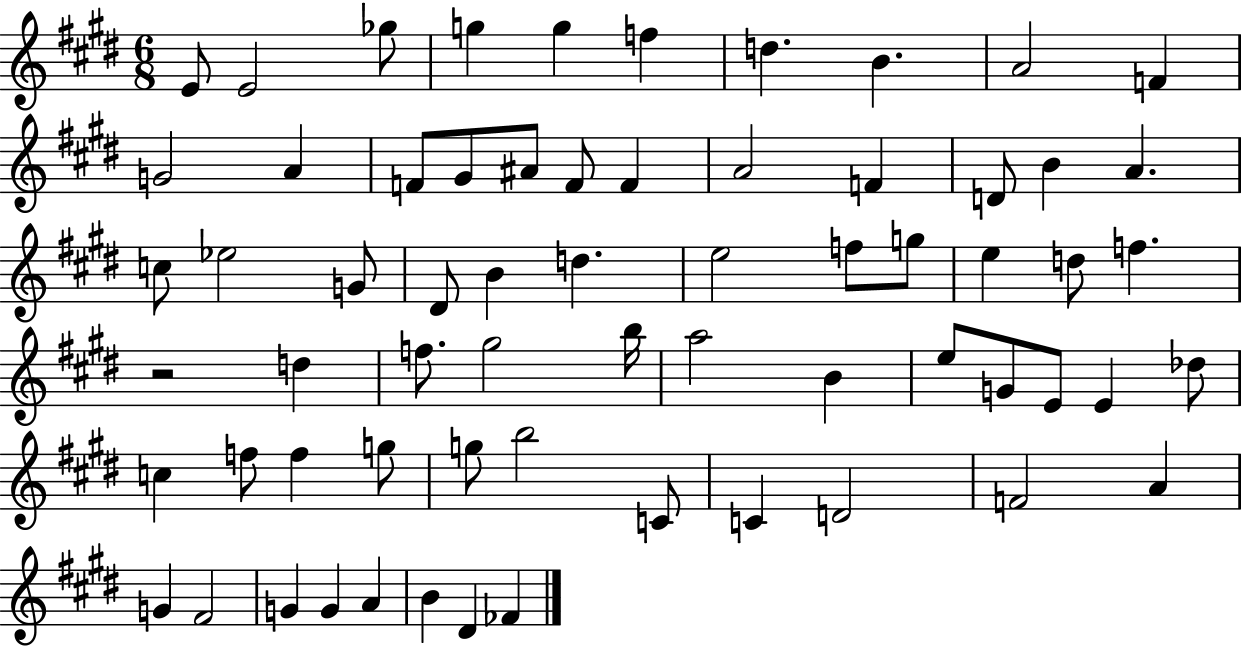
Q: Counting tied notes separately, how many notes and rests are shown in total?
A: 65